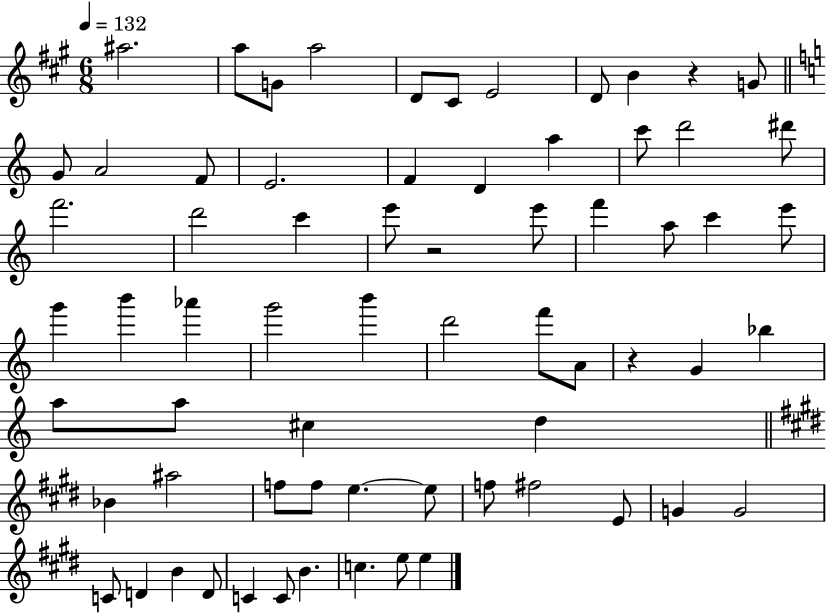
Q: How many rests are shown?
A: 3